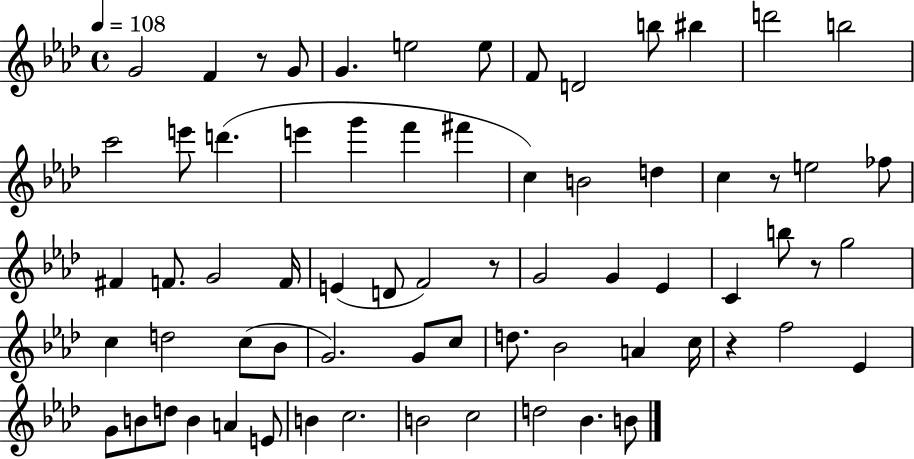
X:1
T:
M:C
L:1/8
Q:1/4=108
K:Ab
G4 F2 z G | G3 =e4 =e | F =D4 =b ^b2 | =d'4 =b4 |
c'4 =e' (=d'3 | =e'2 g'2 f'2 ^f'2 | c2) =B4 =d2 | c2 z =e4 _f |
^F2 =F3/2 G4 =F/2 | (=E2 =D F4) z | G4 G2 E2 | C2 =b z g4 |
c2 =d4 (c B | G6) G c | =d3/2 B4 =A2 c/2 | z2 f4 E2 |
G =B =d =B2 =A2 =E | =B2 c6 | =B4 c4 | =d4 B3 =B |]